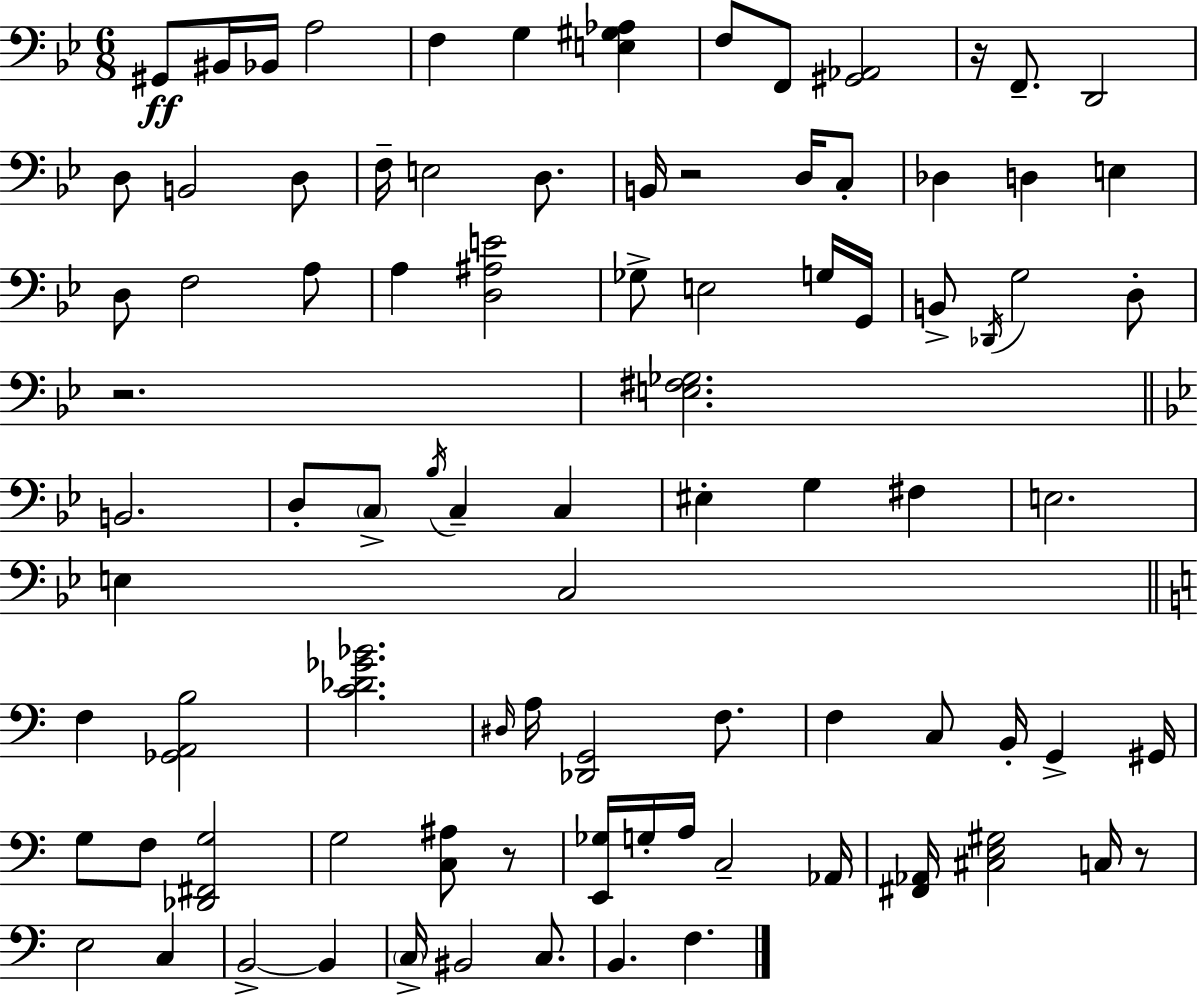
G#2/e B#2/s Bb2/s A3/h F3/q G3/q [E3,G#3,Ab3]/q F3/e F2/e [G#2,Ab2]/h R/s F2/e. D2/h D3/e B2/h D3/e F3/s E3/h D3/e. B2/s R/h D3/s C3/e Db3/q D3/q E3/q D3/e F3/h A3/e A3/q [D3,A#3,E4]/h Gb3/e E3/h G3/s G2/s B2/e {Db2/s} G3/h D3/e R/h. [E3,F#3,Gb3]/h. B2/h. D3/e C3/e {Bb3/s} C3/q C3/q E#3/q G3/q F#3/q E3/h. E3/q C3/h F3/q [Gb2,A2,B3]/h [C4,Db4,Gb4,Bb4]/h. {D#3/s} A3/s [Db2,G2]/h F3/e. F3/q C3/e B2/s G2/q G#2/s G3/e F3/e [Db2,F#2,G3]/h G3/h [C3,A#3]/e R/e [E2,Gb3]/s G3/s A3/s C3/h Ab2/s [F#2,Ab2]/s [C#3,E3,G#3]/h C3/s R/e E3/h C3/q B2/h B2/q C3/s B#2/h C3/e. B2/q. F3/q.